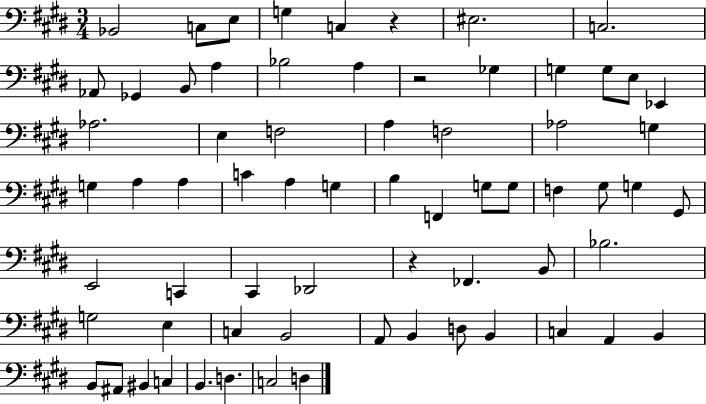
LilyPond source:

{
  \clef bass
  \numericTimeSignature
  \time 3/4
  \key e \major
  bes,2 c8 e8 | g4 c4 r4 | eis2. | c2. | \break aes,8 ges,4 b,8 a4 | bes2 a4 | r2 ges4 | g4 g8 e8 ees,4 | \break aes2. | e4 f2 | a4 f2 | aes2 g4 | \break g4 a4 a4 | c'4 a4 g4 | b4 f,4 g8 g8 | f4 gis8 g4 gis,8 | \break e,2 c,4 | cis,4 des,2 | r4 fes,4. b,8 | bes2. | \break g2 e4 | c4 b,2 | a,8 b,4 d8 b,4 | c4 a,4 b,4 | \break b,8 ais,8 bis,4 c4 | b,4. d4. | c2 d4 | \bar "|."
}